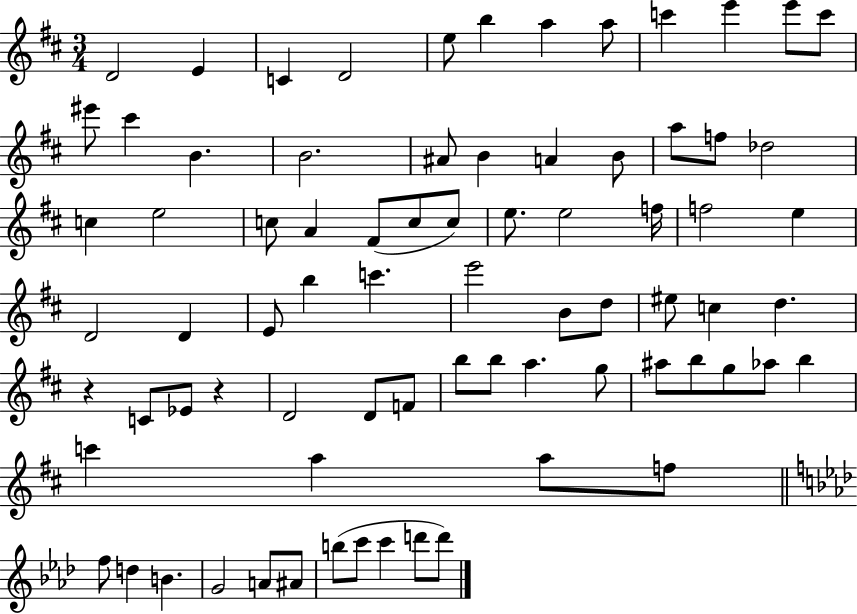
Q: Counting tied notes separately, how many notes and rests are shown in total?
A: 77